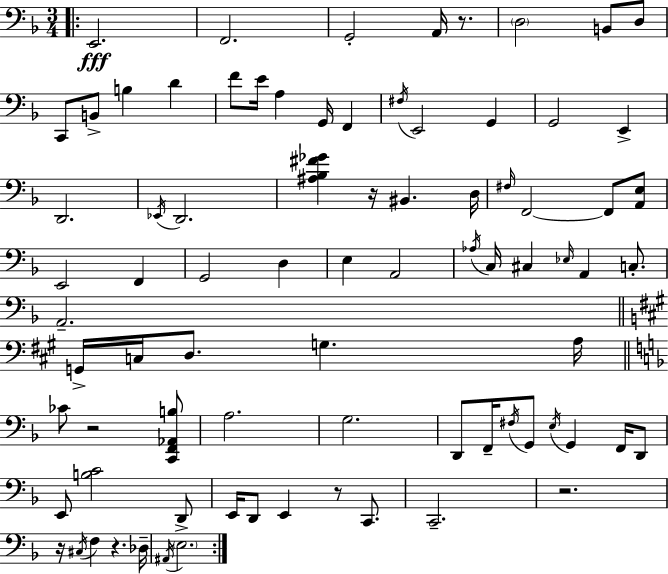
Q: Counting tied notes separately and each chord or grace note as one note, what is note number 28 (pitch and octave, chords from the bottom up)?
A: F#3